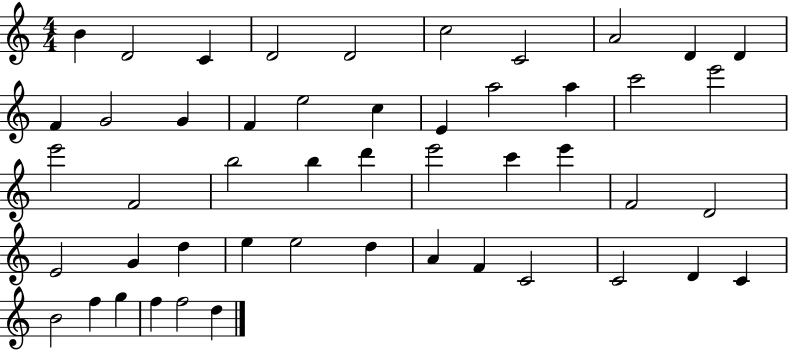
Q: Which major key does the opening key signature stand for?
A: C major